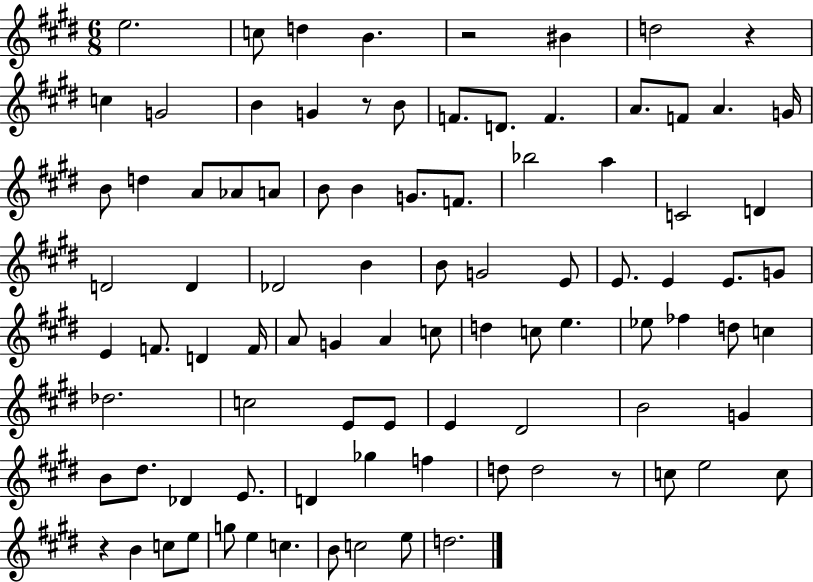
{
  \clef treble
  \numericTimeSignature
  \time 6/8
  \key e \major
  e''2. | c''8 d''4 b'4. | r2 bis'4 | d''2 r4 | \break c''4 g'2 | b'4 g'4 r8 b'8 | f'8. d'8. f'4. | a'8. f'8 a'4. g'16 | \break b'8 d''4 a'8 aes'8 a'8 | b'8 b'4 g'8. f'8. | bes''2 a''4 | c'2 d'4 | \break d'2 d'4 | des'2 b'4 | b'8 g'2 e'8 | e'8. e'4 e'8. g'8 | \break e'4 f'8. d'4 f'16 | a'8 g'4 a'4 c''8 | d''4 c''8 e''4. | ees''8 fes''4 d''8 c''4 | \break des''2. | c''2 e'8 e'8 | e'4 dis'2 | b'2 g'4 | \break b'8 dis''8. des'4 e'8. | d'4 ges''4 f''4 | d''8 d''2 r8 | c''8 e''2 c''8 | \break r4 b'4 c''8 e''8 | g''8 e''4 c''4. | b'8 c''2 e''8 | d''2. | \break \bar "|."
}